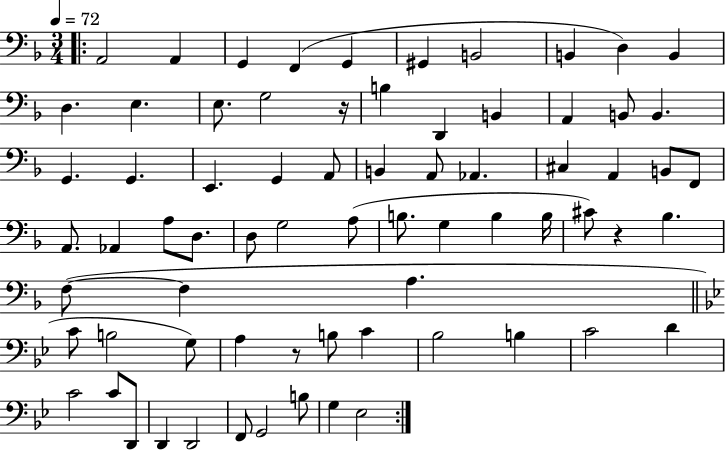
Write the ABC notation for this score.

X:1
T:
M:3/4
L:1/8
Q:1/4=72
K:F clef=bass
|: A,,4 A,,2 | G,,2 (F,,2 G,,2 | ^G,,2 =B,,4 | =B,,2 D,2) =B,,2 |
D,3 E,3 | E,3/2 G,4 z/2 | =B,2 D,,2 =B,,2 | A,,2 =B,, =B,,3 |
G,,3 G,,3 | E,,3 G,,2 A,, | =B,,2 A,, _A,,3 | ^C,2 A,,2 =B,, F,, |
A,,3/2 _A,,2 =A, D,3/2 | D, G,4 (A, | =B,3/2 G,2 =B,2 =B,/2 | ^C) z2 B,3 |
(F,- F,2 A,3 ||
K:Bb clef=bass
C =B,4 G,) | A,2 z =B, C2 | B,4 =B,2 | C4 D2 |
C4 C D,, | D,,2 D,,4 | F,, G,,4 =B, | G,2 E,4 :|